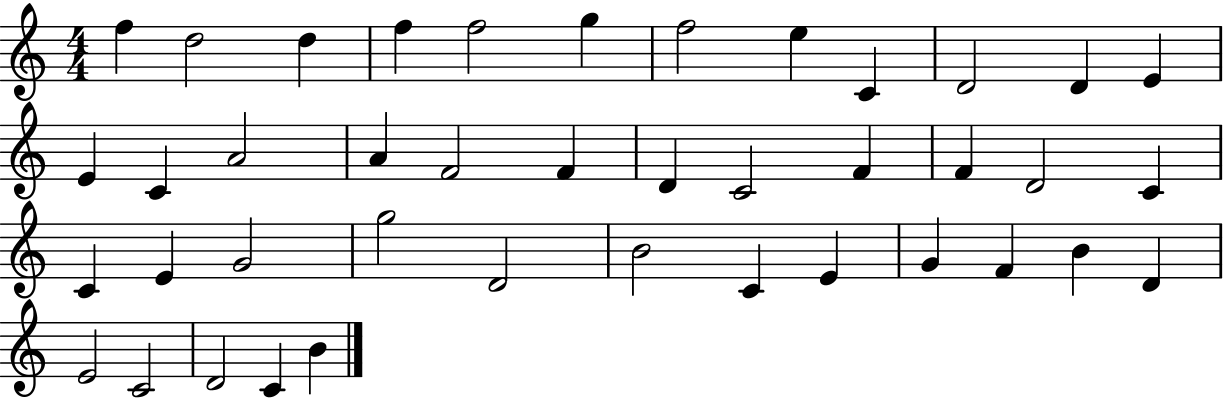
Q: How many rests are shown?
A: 0